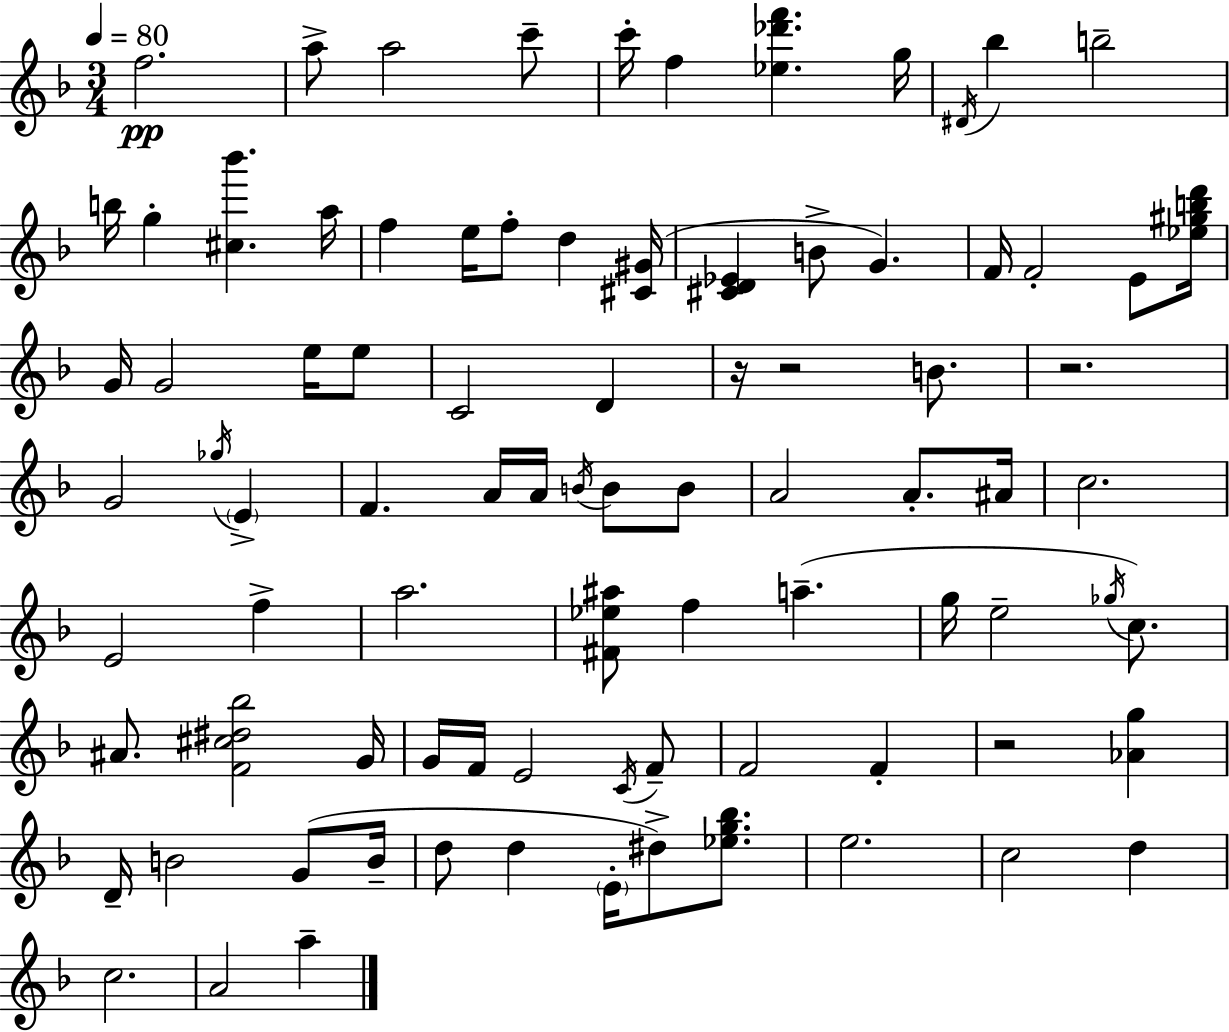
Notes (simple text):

F5/h. A5/e A5/h C6/e C6/s F5/q [Eb5,Db6,F6]/q. G5/s {D#4/s} Bb5/q B5/h B5/s G5/q [C#5,Bb6]/q. A5/s F5/q E5/s F5/e D5/q [C#4,G#4]/s [C#4,D4,Eb4]/q B4/e G4/q. F4/s F4/h E4/e [Eb5,G#5,B5,D6]/s G4/s G4/h E5/s E5/e C4/h D4/q R/s R/h B4/e. R/h. G4/h {Gb5/s} E4/q F4/q. A4/s A4/s {B4/s} B4/e B4/e A4/h A4/e. A#4/s C5/h. E4/h F5/q A5/h. [F#4,Eb5,A#5]/e F5/q A5/q. G5/s E5/h {Gb5/s} C5/e. A#4/e. [F4,C#5,D#5,Bb5]/h G4/s G4/s F4/s E4/h {C4/s} F4/e F4/h F4/q R/h [Ab4,G5]/q D4/s B4/h G4/e B4/s D5/e D5/q E4/s D#5/e [Eb5,G5,Bb5]/e. E5/h. C5/h D5/q C5/h. A4/h A5/q